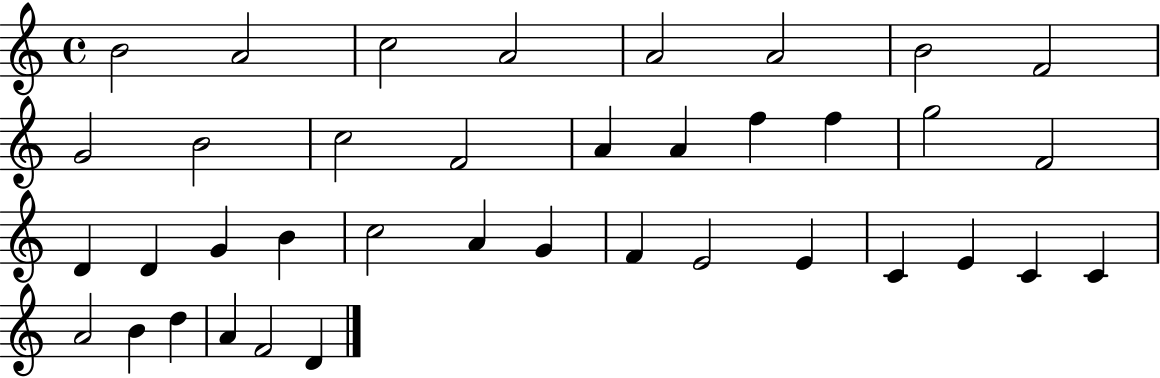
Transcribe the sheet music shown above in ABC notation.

X:1
T:
M:C
L:1/8
K:C
B4 A4 | c4 A4 | A4 A4 | B4 F4 |
G4 B4 | c4 F4 | A2 A2 f2 f2 | g4 F4 |
D2 D2 G2 B2 | c4 A2 G2 | F2 E4 E2 | C2 E2 C2 C2 |
A4 B2 d2 | A2 F4 D2 |]